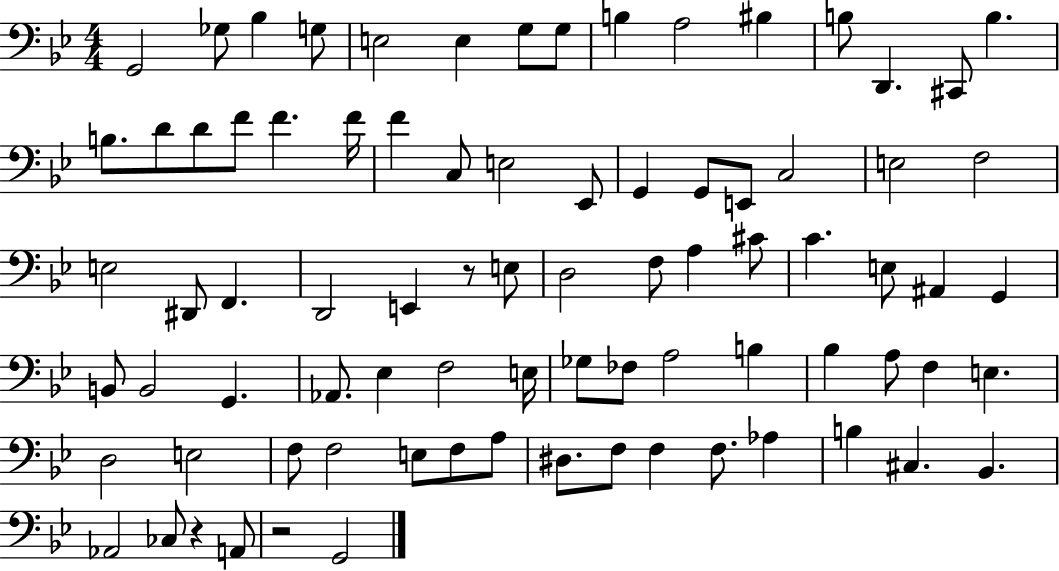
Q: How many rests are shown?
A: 3